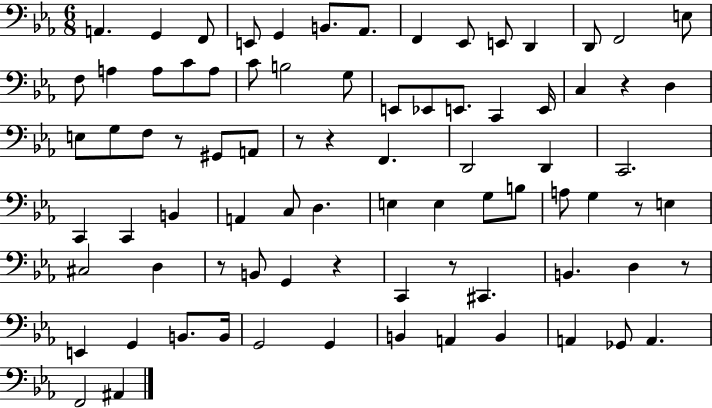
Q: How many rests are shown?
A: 9